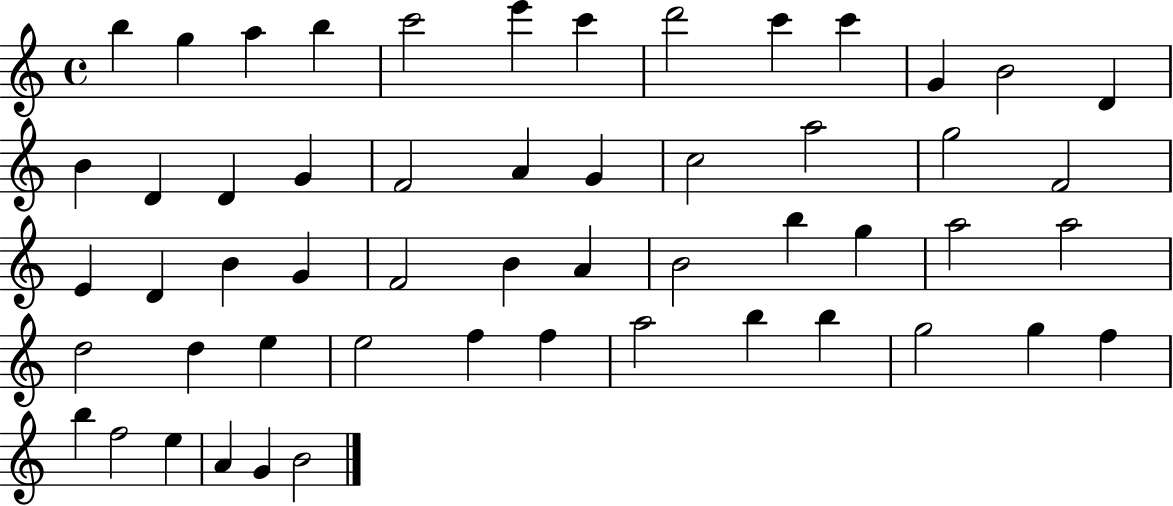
B5/q G5/q A5/q B5/q C6/h E6/q C6/q D6/h C6/q C6/q G4/q B4/h D4/q B4/q D4/q D4/q G4/q F4/h A4/q G4/q C5/h A5/h G5/h F4/h E4/q D4/q B4/q G4/q F4/h B4/q A4/q B4/h B5/q G5/q A5/h A5/h D5/h D5/q E5/q E5/h F5/q F5/q A5/h B5/q B5/q G5/h G5/q F5/q B5/q F5/h E5/q A4/q G4/q B4/h